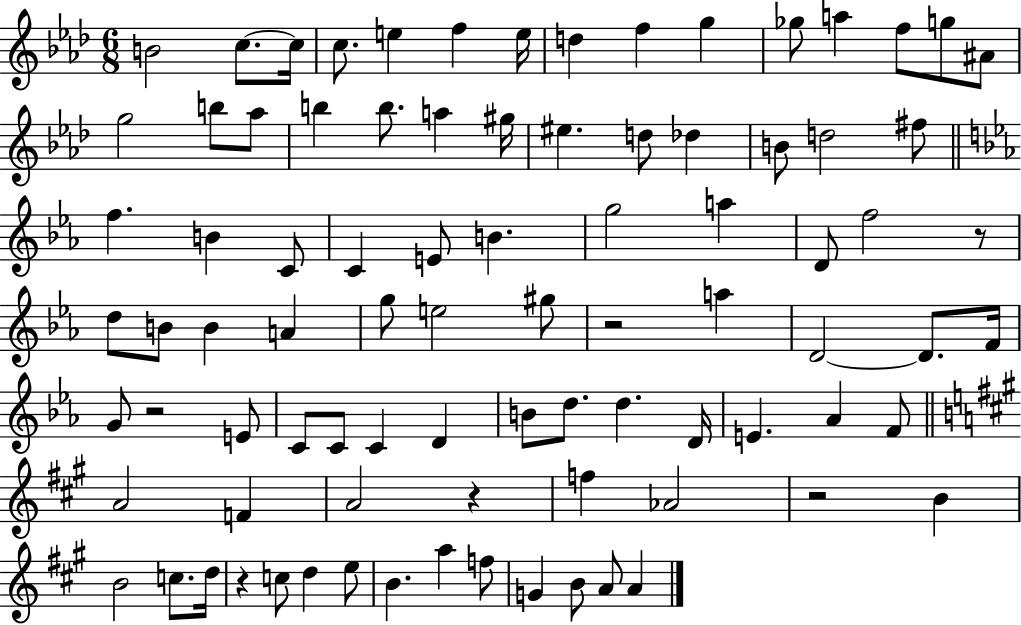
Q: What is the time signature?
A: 6/8